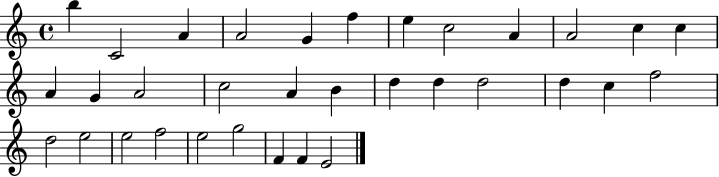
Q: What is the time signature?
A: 4/4